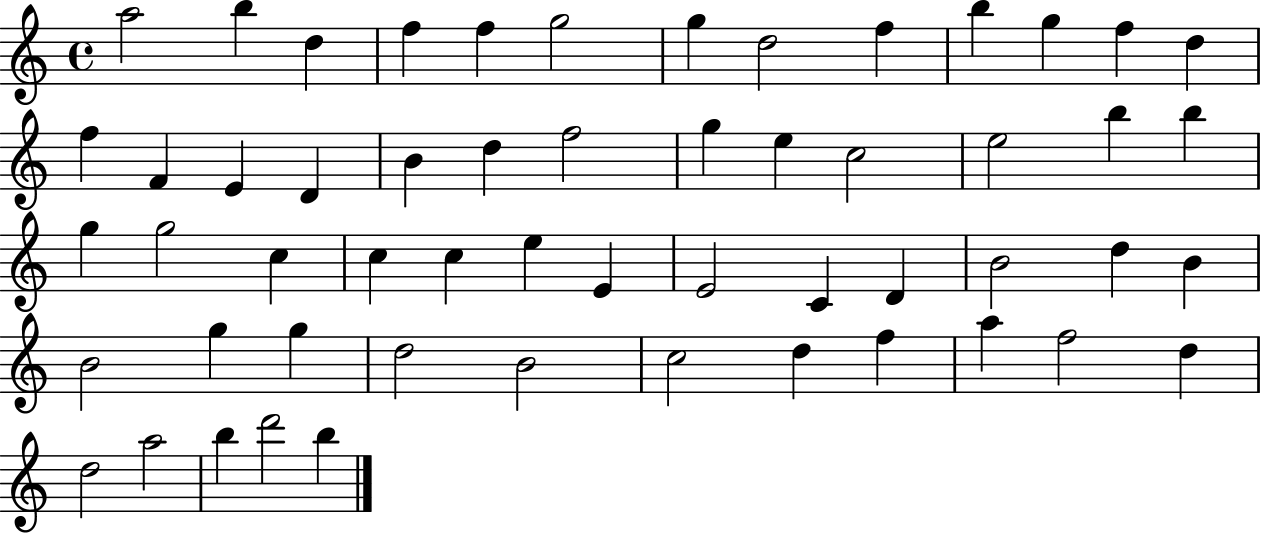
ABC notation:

X:1
T:
M:C
L:1/8
K:C
a4 b2 d2 | f2 f2 g4 | g2 d4 f2 | b2 g2 f2 d2 |
f2 F2 E2 D2 | B2 d2 f4 | g2 e2 c4 | e4 b2 b2 |
g2 g4 c2 | c2 c2 e2 E2 | E4 C2 D2 | B4 d2 B2 |
B4 g2 g2 | d4 B4 | c4 d2 f2 | a2 f4 d2 |
d4 a4 | b2 d'4 b2 |]